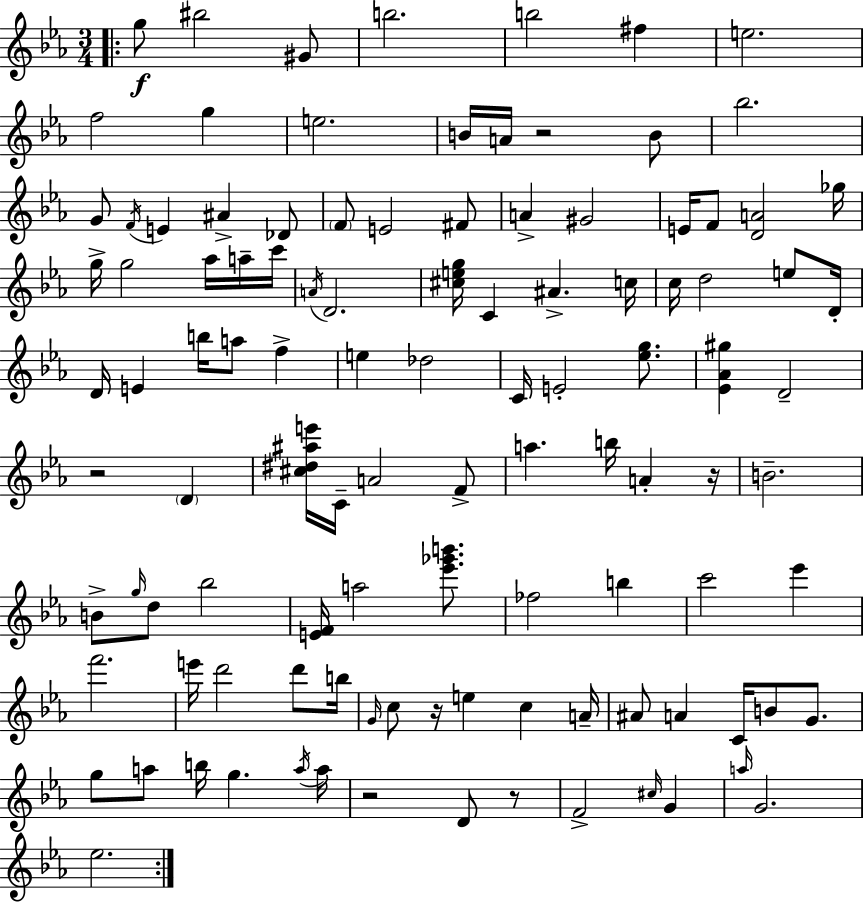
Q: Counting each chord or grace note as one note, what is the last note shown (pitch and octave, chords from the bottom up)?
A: Eb5